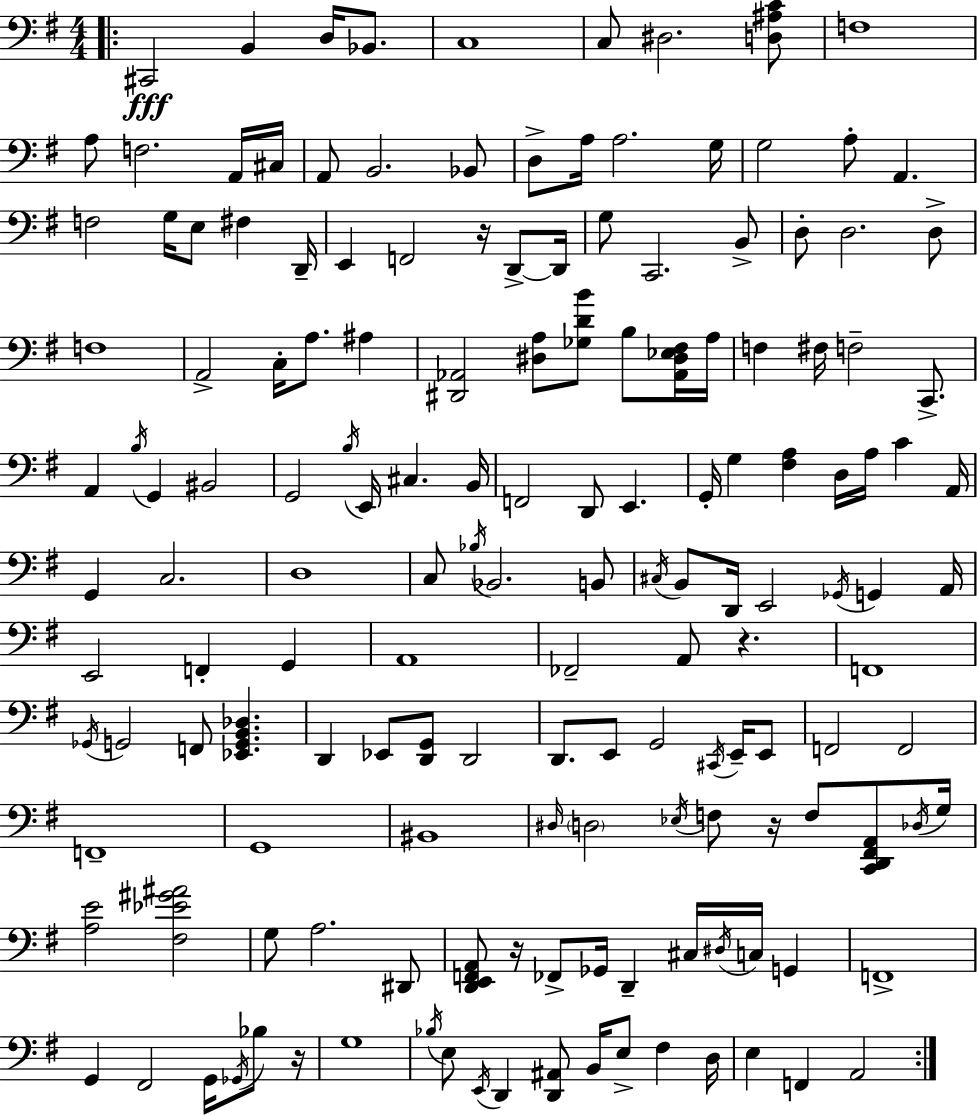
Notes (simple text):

C#2/h B2/q D3/s Bb2/e. C3/w C3/e D#3/h. [D3,A#3,C4]/e F3/w A3/e F3/h. A2/s C#3/s A2/e B2/h. Bb2/e D3/e A3/s A3/h. G3/s G3/h A3/e A2/q. F3/h G3/s E3/e F#3/q D2/s E2/q F2/h R/s D2/e D2/s G3/e C2/h. B2/e D3/e D3/h. D3/e F3/w A2/h C3/s A3/e. A#3/q [D#2,Ab2]/h [D#3,A3]/e [Gb3,D4,B4]/e B3/e [Ab2,D#3,Eb3,F#3]/s A3/s F3/q F#3/s F3/h C2/e. A2/q {B3/s} G2/q B#2/h G2/h {B3/s} E2/s C#3/q. B2/s F2/h D2/e E2/q. G2/s G3/q [F#3,A3]/q D3/s A3/s C4/q A2/s G2/q C3/h. D3/w C3/e {Bb3/s} Bb2/h. B2/e {C#3/s} B2/e D2/s E2/h {Gb2/s} G2/q A2/s E2/h F2/q G2/q A2/w Fb2/h A2/e R/q. F2/w {Gb2/s} G2/h F2/e [Eb2,G2,B2,Db3]/q. D2/q Eb2/e [D2,G2]/e D2/h D2/e. E2/e G2/h {C#2/s} E2/s E2/e F2/h F2/h F2/w G2/w B#2/w {D#3/s} D3/h {Eb3/s} F3/e R/s F3/e [C2,D2,F#2,A2]/e {Db3/s} G3/s [A3,E4]/h [F#3,Eb4,G#4,A#4]/h G3/e A3/h. D#2/e [D2,E2,F2,A2]/e R/s Fb2/e Gb2/s D2/q C#3/s {D#3/s} C3/s G2/q F2/w G2/q F#2/h G2/s {Gb2/s} Bb3/e R/s G3/w {Bb3/s} E3/e {E2/s} D2/q [D2,A#2]/e B2/s E3/e F#3/q D3/s E3/q F2/q A2/h